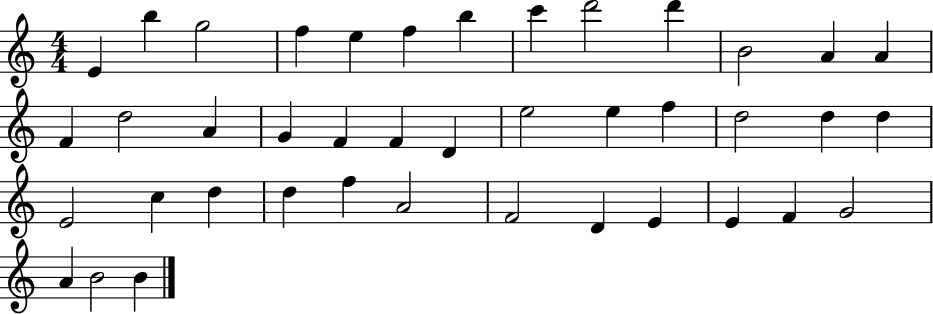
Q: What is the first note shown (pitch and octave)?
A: E4